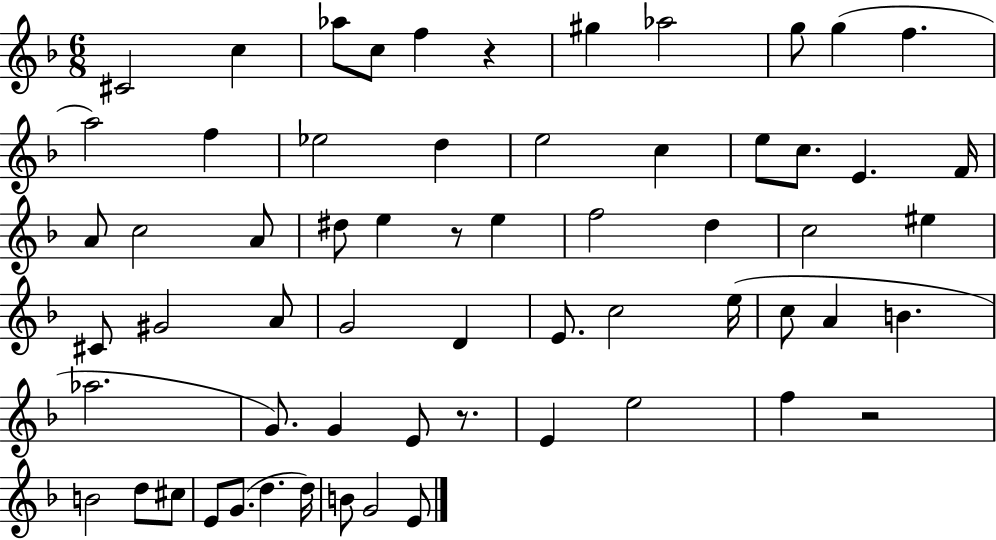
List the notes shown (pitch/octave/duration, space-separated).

C#4/h C5/q Ab5/e C5/e F5/q R/q G#5/q Ab5/h G5/e G5/q F5/q. A5/h F5/q Eb5/h D5/q E5/h C5/q E5/e C5/e. E4/q. F4/s A4/e C5/h A4/e D#5/e E5/q R/e E5/q F5/h D5/q C5/h E#5/q C#4/e G#4/h A4/e G4/h D4/q E4/e. C5/h E5/s C5/e A4/q B4/q. Ab5/h. G4/e. G4/q E4/e R/e. E4/q E5/h F5/q R/h B4/h D5/e C#5/e E4/e G4/e. D5/q. D5/s B4/e G4/h E4/e